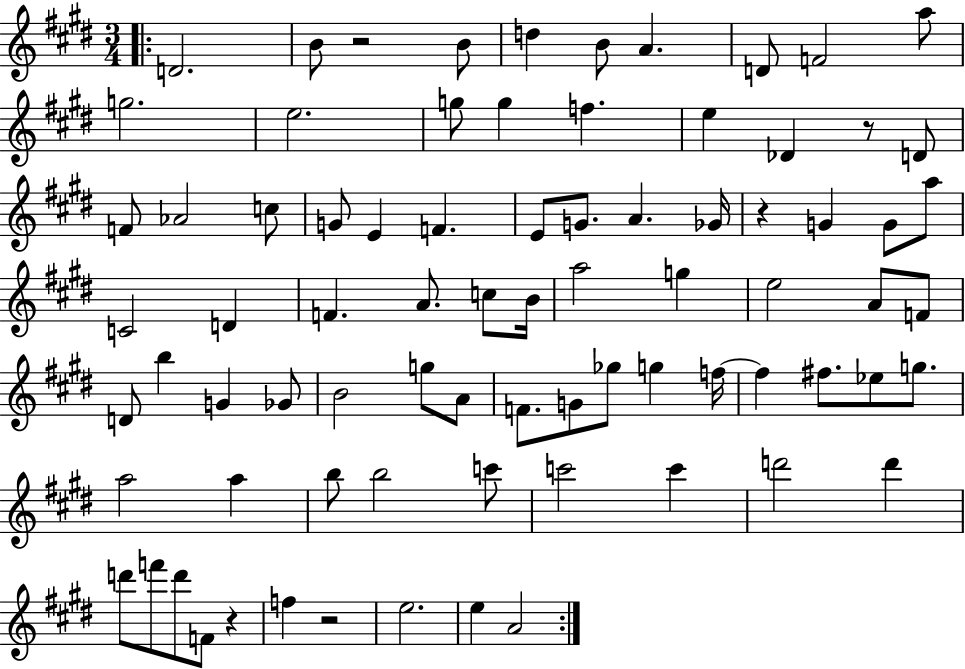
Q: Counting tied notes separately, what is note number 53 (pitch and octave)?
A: F5